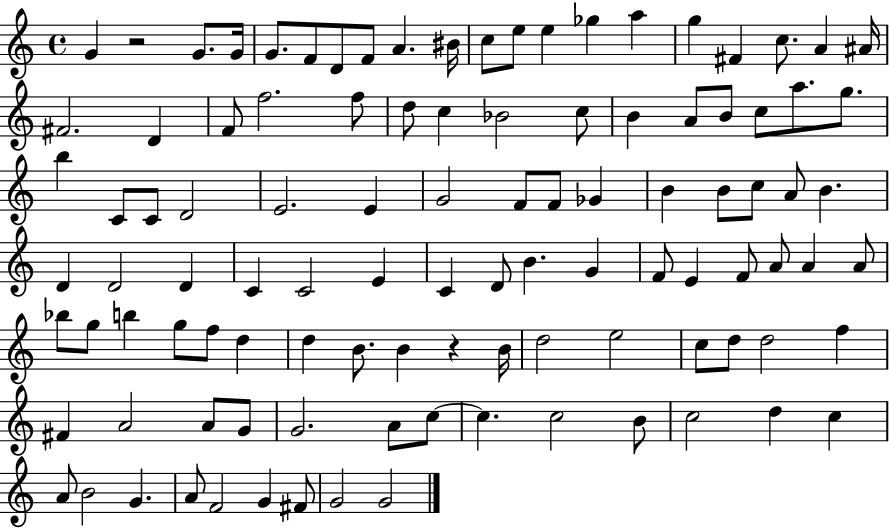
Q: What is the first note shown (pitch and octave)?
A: G4